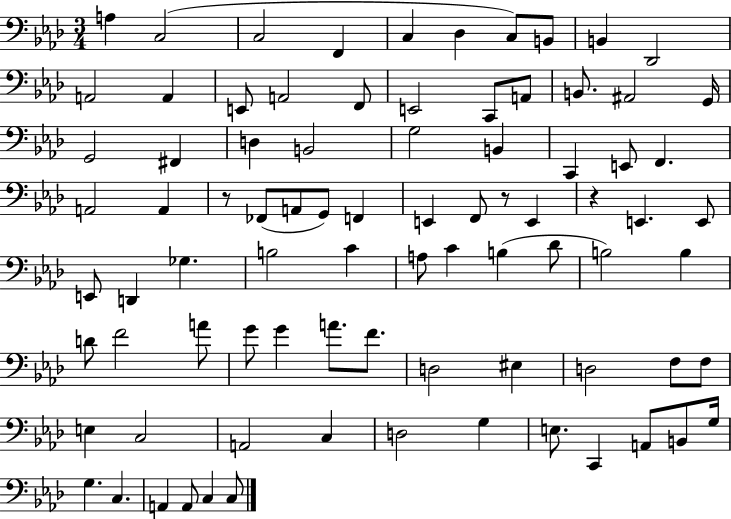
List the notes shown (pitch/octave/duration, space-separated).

A3/q C3/h C3/h F2/q C3/q Db3/q C3/e B2/e B2/q Db2/h A2/h A2/q E2/e A2/h F2/e E2/h C2/e A2/e B2/e. A#2/h G2/s G2/h F#2/q D3/q B2/h G3/h B2/q C2/q E2/e F2/q. A2/h A2/q R/e Fb2/e A2/e G2/e F2/q E2/q F2/e R/e E2/q R/q E2/q. E2/e E2/e D2/q Gb3/q. B3/h C4/q A3/e C4/q B3/q Db4/e B3/h B3/q D4/e F4/h A4/e G4/e G4/q A4/e. F4/e. D3/h E#3/q D3/h F3/e F3/e E3/q C3/h A2/h C3/q D3/h G3/q E3/e. C2/q A2/e B2/e G3/s G3/q. C3/q. A2/q A2/e C3/q C3/e